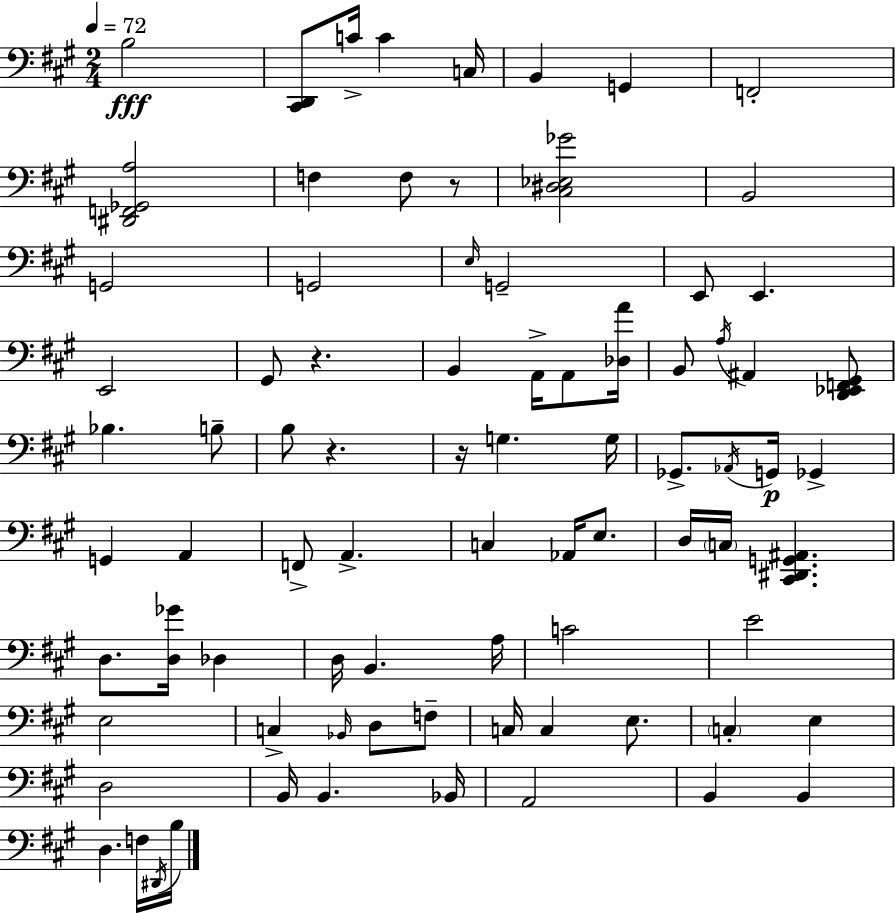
{
  \clef bass
  \numericTimeSignature
  \time 2/4
  \key a \major
  \tempo 4 = 72
  b2\fff | <cis, d,>8 c'16-> c'4 c16 | b,4 g,4 | f,2-. | \break <dis, f, ges, a>2 | f4 f8 r8 | <cis dis ees ges'>2 | b,2 | \break g,2 | g,2 | \grace { e16 } g,2-- | e,8 e,4. | \break e,2 | gis,8 r4. | b,4 a,16-> a,8 <des a'>16 | b,8 \acciaccatura { a16 } ais,4 <d, ees, f, gis,>8 | \break bes4. b8-- | b8 r4. | r16 g4. g16 | ges,8.-> \acciaccatura { aes,16 } g,16\p ges,4-> | \break g,4 a,4 | f,8-> a,4.-> | c4 aes,16 e8. | d16 \parenthesize c16 <cis, dis, g, ais,>4. | \break d8. <d ges'>16 des4 | d16 b,4. a16 | c'2 | e'2 | \break e2 | c4-> \grace { bes,16 } d8 f8-- | c16 c4 e8. | \parenthesize c4-. e4 | \break d2 | b,16 b,4. bes,16 | a,2 | b,4 b,4 | \break d4. f16 \acciaccatura { dis,16 } b16 | \bar "|."
}